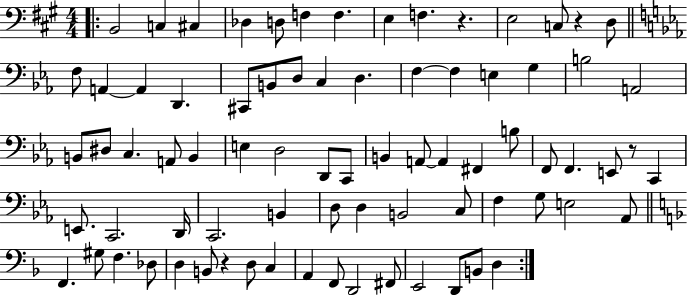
X:1
T:
M:4/4
L:1/8
K:A clef=bass
|: B,,4 =C,2 ^C,2 | _D,2 =D, =F,2 =F,3 | E,2 =F,3 z3 | E,4 =C, z2 D, ||
K:Eb clef=bass
F, =A,,2- =A,,2 D,,3 | ^C,, =B,, D, =C,2 D,3 | F,2- F,2 =E,2 G,2 | =B,4 =A,,4 |
=B,, ^D, C,3 =A,, =B,,2 | =E,2 D,4 D,, C,, | =B,,2 =A,,- =A,,2 ^F,,2 =B, | F,, F,,3 =E,, z C,,2 |
=E,,3/2 C,,6 D,,/2 | C,,6 =B,,2 | D, D,2 =B,,4 C, | F,2 G, =E,4 A,, ||
K:F clef=bass
F,,3 ^G, F,3 _D, | D,2 =B,, z2 D, C,2 | A,,2 F,, D,,4 ^F,, | E,,4 D,, =B,, D,2 :|